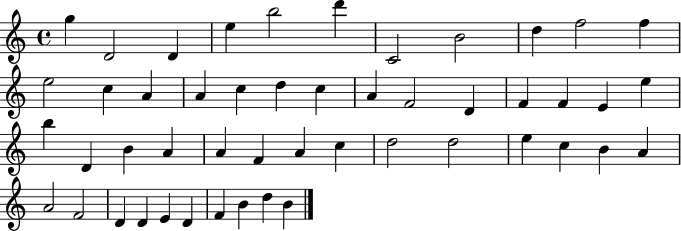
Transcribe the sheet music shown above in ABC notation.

X:1
T:
M:C
L:1/8
K:C
g2 D4 D2 | e2 b4 d'2 | C4 B4 | d2 f4 f2 |
e4 c2 A2 | A2 c2 d2 c2 | A2 F4 D2 | F2 F2 E2 e2 |
b2 D2 B2 A2 | A2 F2 A2 c2 | d4 d4 | e2 c2 B2 A2 |
A4 F4 | D2 D2 E2 D2 | F2 B2 d2 B2 |]